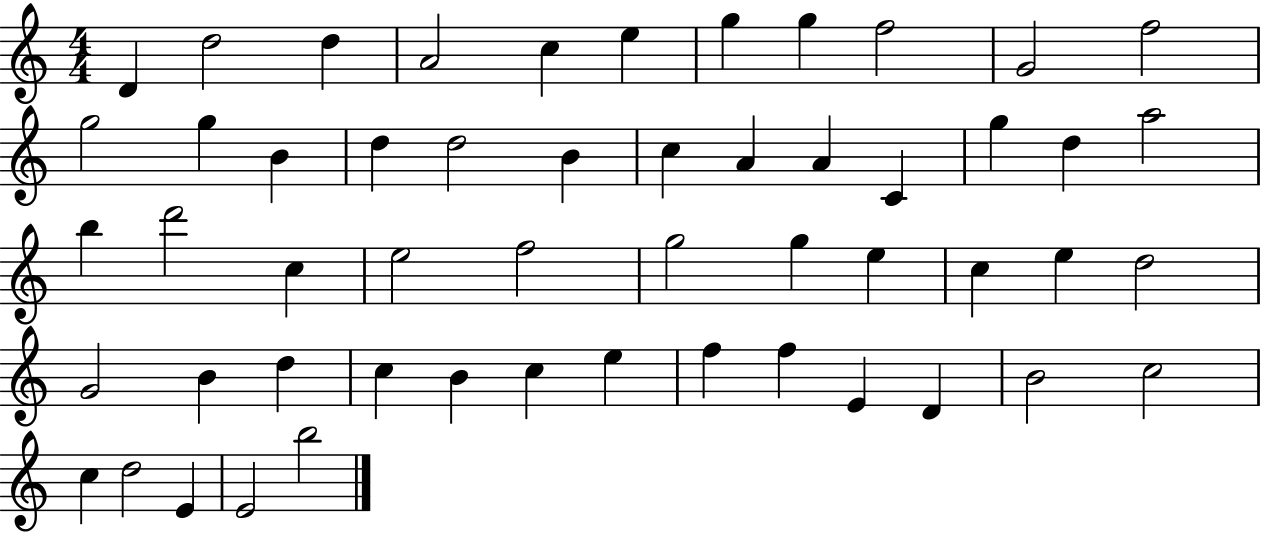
X:1
T:
M:4/4
L:1/8
K:C
D2 d4 d2 | A4 c2 e2 | g2 g2 f4 | G4 f4 |
g4 g2 B2 | d2 d4 B2 | c2 A2 A2 C2 | g2 d2 a4 |
b2 d'4 c2 | e4 f4 | g4 g2 e2 | c2 e2 d4 |
G4 B2 d2 | c2 B2 c2 e2 | f2 f2 E2 D2 | B4 c4 |
c2 d4 E2 | E4 b4 |]